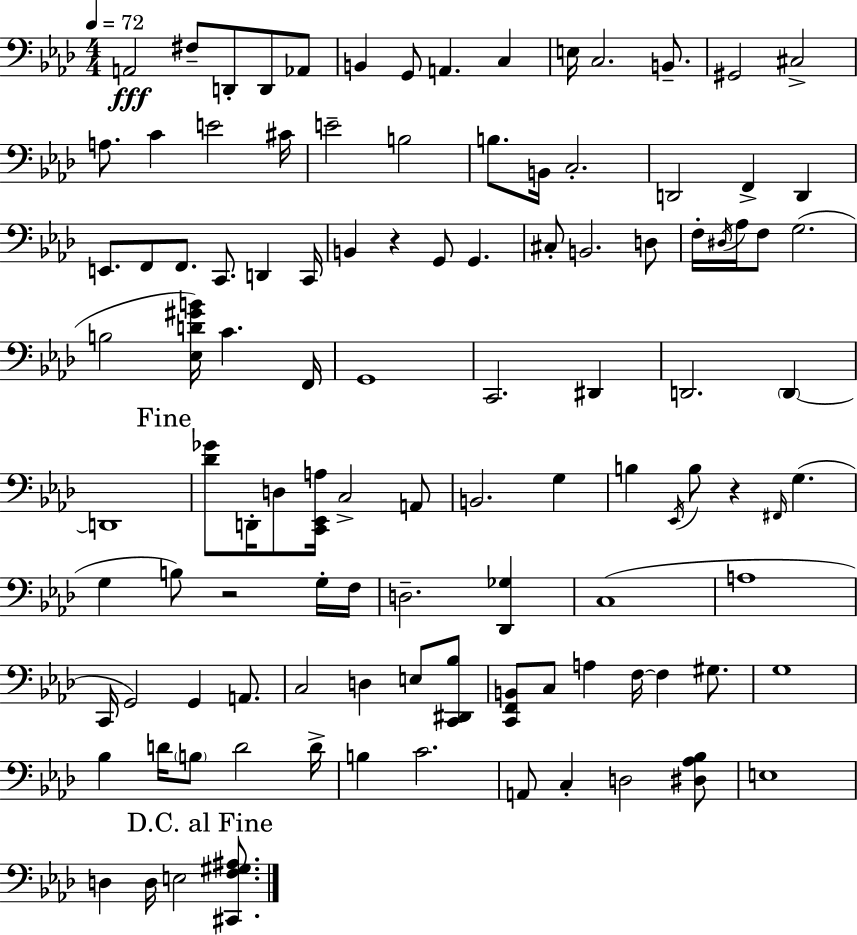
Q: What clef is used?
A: bass